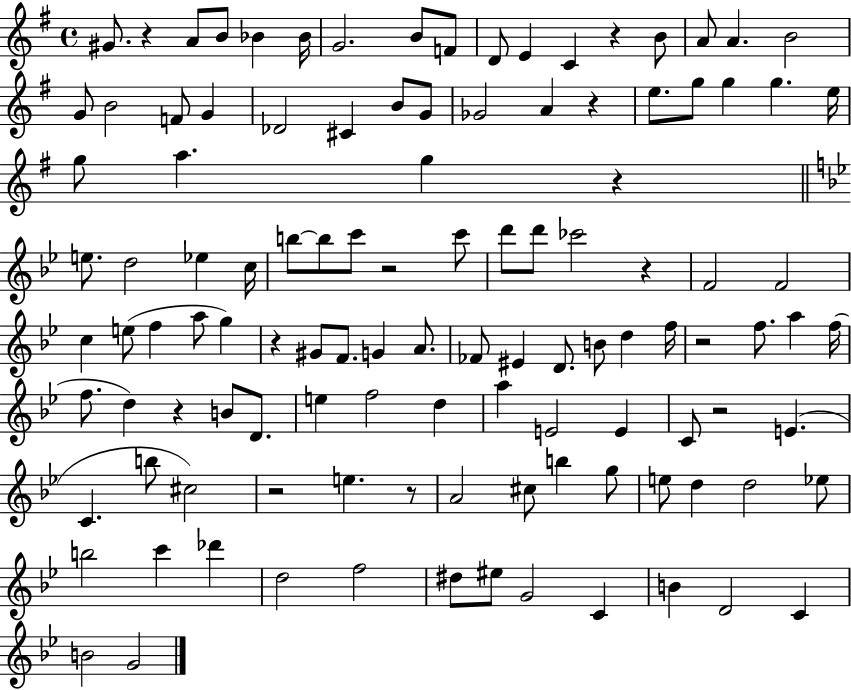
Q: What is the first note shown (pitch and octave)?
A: G#4